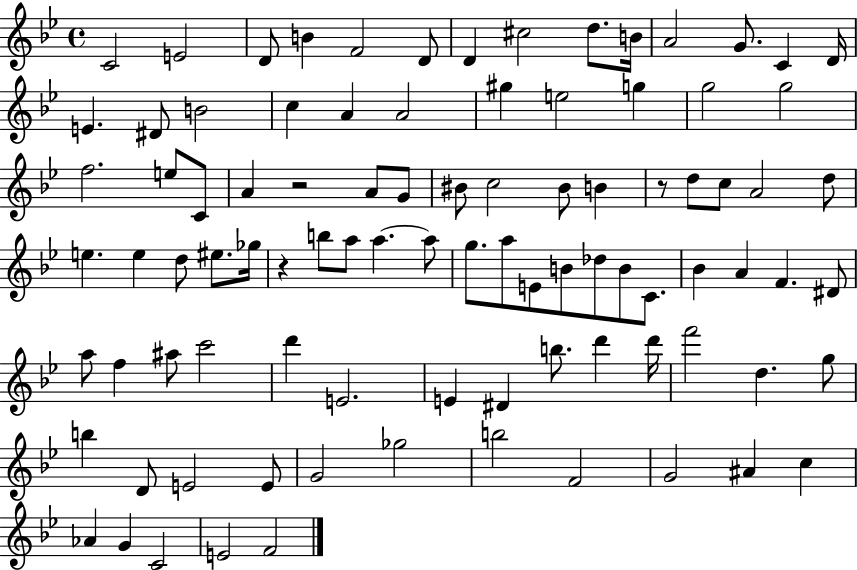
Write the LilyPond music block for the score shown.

{
  \clef treble
  \time 4/4
  \defaultTimeSignature
  \key bes \major
  c'2 e'2 | d'8 b'4 f'2 d'8 | d'4 cis''2 d''8. b'16 | a'2 g'8. c'4 d'16 | \break e'4. dis'8 b'2 | c''4 a'4 a'2 | gis''4 e''2 g''4 | g''2 g''2 | \break f''2. e''8 c'8 | a'4 r2 a'8 g'8 | bis'8 c''2 bis'8 b'4 | r8 d''8 c''8 a'2 d''8 | \break e''4. e''4 d''8 eis''8. ges''16 | r4 b''8 a''8 a''4.~ a''8 | g''8. a''8 e'8 b'8 des''8 b'8 c'8. | bes'4 a'4 f'4. dis'8 | \break a''8 f''4 ais''8 c'''2 | d'''4 e'2. | e'4 dis'4 b''8. d'''4 d'''16 | f'''2 d''4. g''8 | \break b''4 d'8 e'2 e'8 | g'2 ges''2 | b''2 f'2 | g'2 ais'4 c''4 | \break aes'4 g'4 c'2 | e'2 f'2 | \bar "|."
}